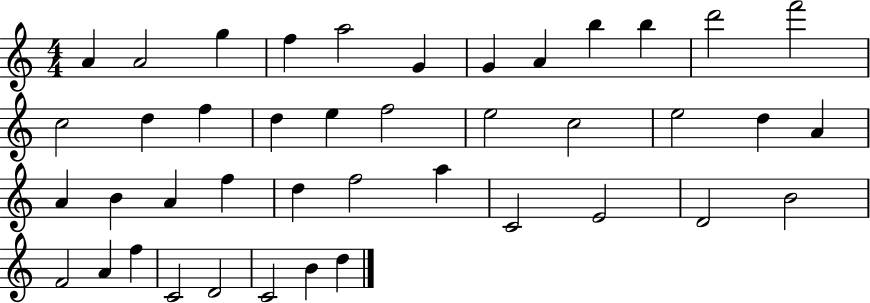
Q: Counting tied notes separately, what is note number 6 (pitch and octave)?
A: G4